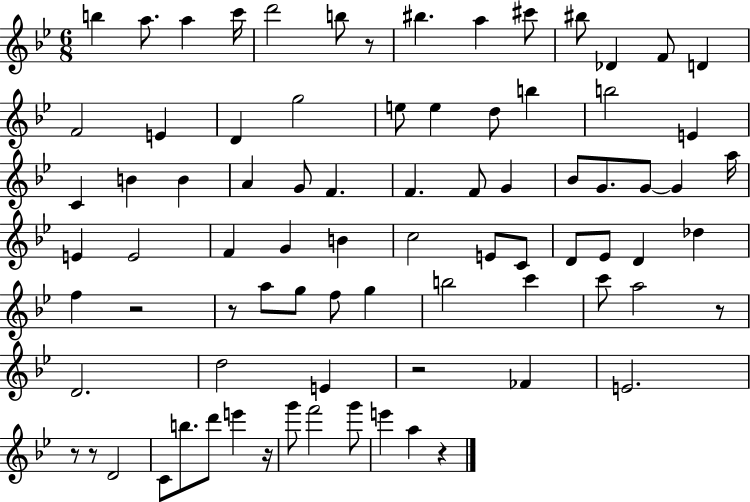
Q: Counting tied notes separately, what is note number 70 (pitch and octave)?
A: F6